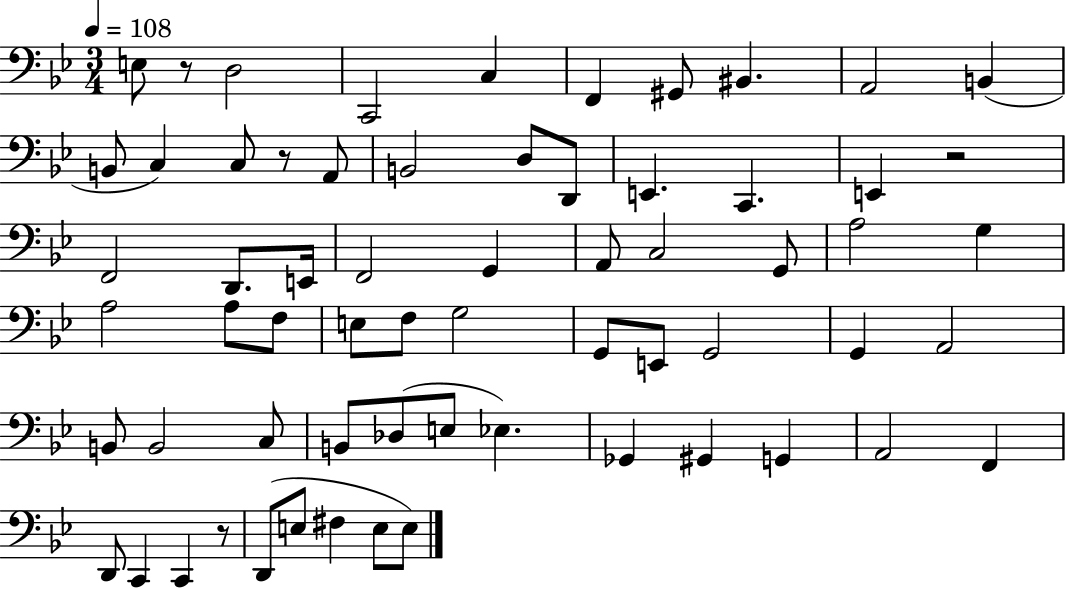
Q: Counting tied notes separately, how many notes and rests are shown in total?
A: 64